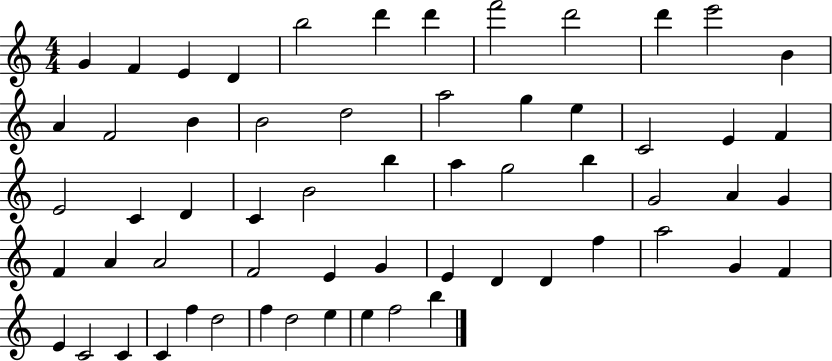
{
  \clef treble
  \numericTimeSignature
  \time 4/4
  \key c \major
  g'4 f'4 e'4 d'4 | b''2 d'''4 d'''4 | f'''2 d'''2 | d'''4 e'''2 b'4 | \break a'4 f'2 b'4 | b'2 d''2 | a''2 g''4 e''4 | c'2 e'4 f'4 | \break e'2 c'4 d'4 | c'4 b'2 b''4 | a''4 g''2 b''4 | g'2 a'4 g'4 | \break f'4 a'4 a'2 | f'2 e'4 g'4 | e'4 d'4 d'4 f''4 | a''2 g'4 f'4 | \break e'4 c'2 c'4 | c'4 f''4 d''2 | f''4 d''2 e''4 | e''4 f''2 b''4 | \break \bar "|."
}